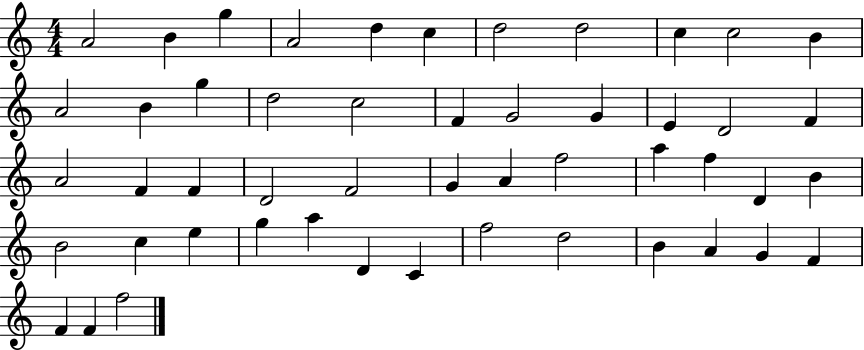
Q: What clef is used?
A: treble